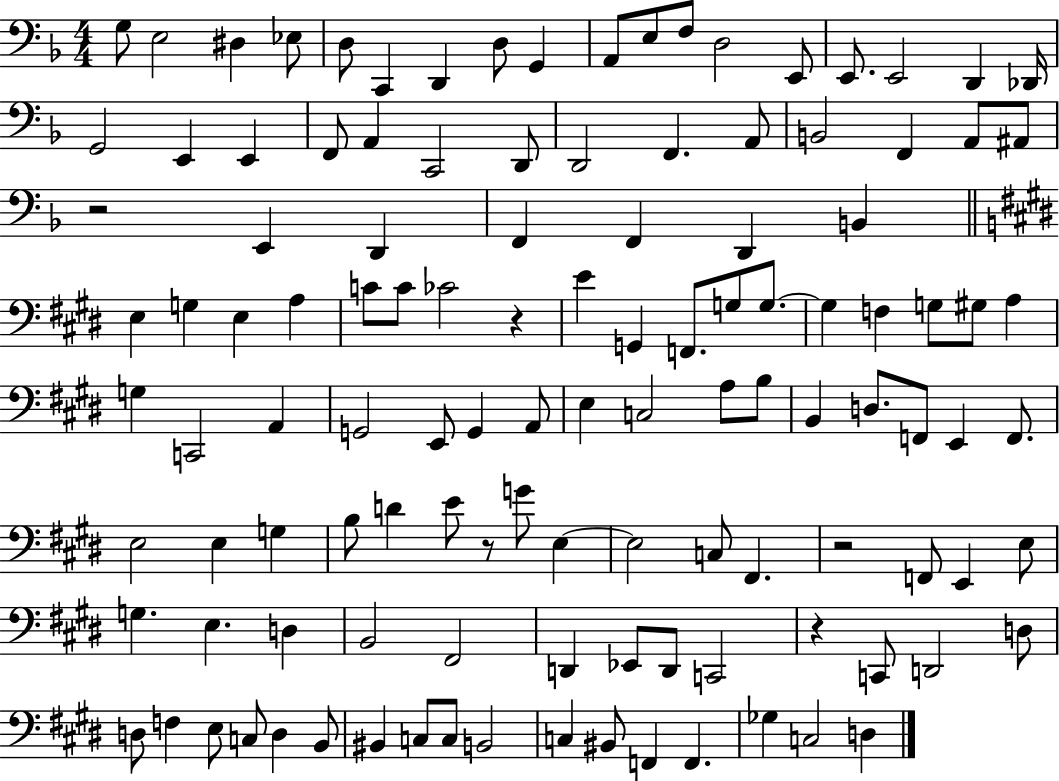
G3/e E3/h D#3/q Eb3/e D3/e C2/q D2/q D3/e G2/q A2/e E3/e F3/e D3/h E2/e E2/e. E2/h D2/q Db2/s G2/h E2/q E2/q F2/e A2/q C2/h D2/e D2/h F2/q. A2/e B2/h F2/q A2/e A#2/e R/h E2/q D2/q F2/q F2/q D2/q B2/q E3/q G3/q E3/q A3/q C4/e C4/e Cb4/h R/q E4/q G2/q F2/e. G3/e G3/e. G3/q F3/q G3/e G#3/e A3/q G3/q C2/h A2/q G2/h E2/e G2/q A2/e E3/q C3/h A3/e B3/e B2/q D3/e. F2/e E2/q F2/e. E3/h E3/q G3/q B3/e D4/q E4/e R/e G4/e E3/q E3/h C3/e F#2/q. R/h F2/e E2/q E3/e G3/q. E3/q. D3/q B2/h F#2/h D2/q Eb2/e D2/e C2/h R/q C2/e D2/h D3/e D3/e F3/q E3/e C3/e D3/q B2/e B#2/q C3/e C3/e B2/h C3/q B#2/e F2/q F2/q. Gb3/q C3/h D3/q